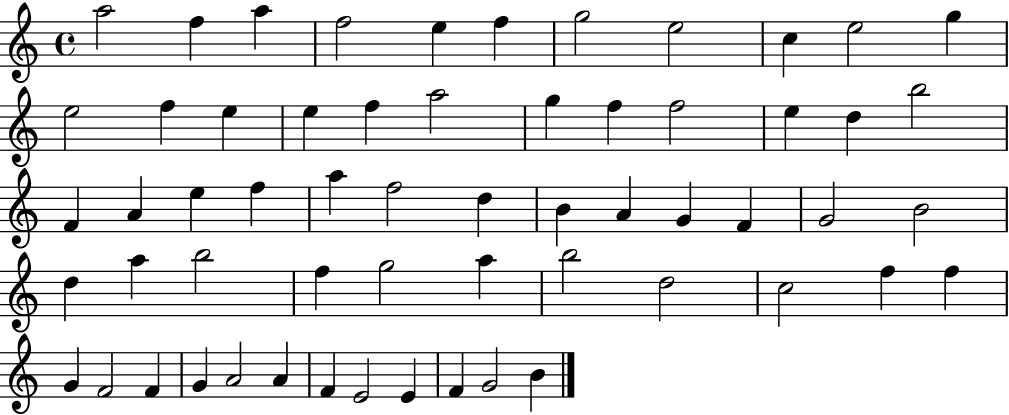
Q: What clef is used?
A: treble